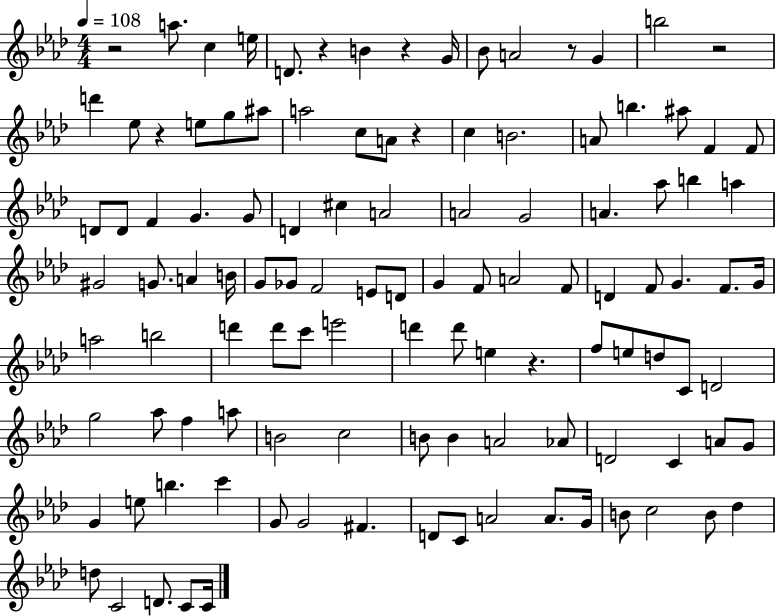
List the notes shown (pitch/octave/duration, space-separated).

R/h A5/e. C5/q E5/s D4/e. R/q B4/q R/q G4/s Bb4/e A4/h R/e G4/q B5/h R/h D6/q Eb5/e R/q E5/e G5/e A#5/e A5/h C5/e A4/e R/q C5/q B4/h. A4/e B5/q. A#5/e F4/q F4/e D4/e D4/e F4/q G4/q. G4/e D4/q C#5/q A4/h A4/h G4/h A4/q. Ab5/e B5/q A5/q G#4/h G4/e. A4/q B4/s G4/e Gb4/e F4/h E4/e D4/e G4/q F4/e A4/h F4/e D4/q F4/e G4/q. F4/e. G4/s A5/h B5/h D6/q D6/e C6/e E6/h D6/q D6/e E5/q R/q. F5/e E5/e D5/e C4/e D4/h G5/h Ab5/e F5/q A5/e B4/h C5/h B4/e B4/q A4/h Ab4/e D4/h C4/q A4/e G4/e G4/q E5/e B5/q. C6/q G4/e G4/h F#4/q. D4/e C4/e A4/h A4/e. G4/s B4/e C5/h B4/e Db5/q D5/e C4/h D4/e. C4/e C4/s